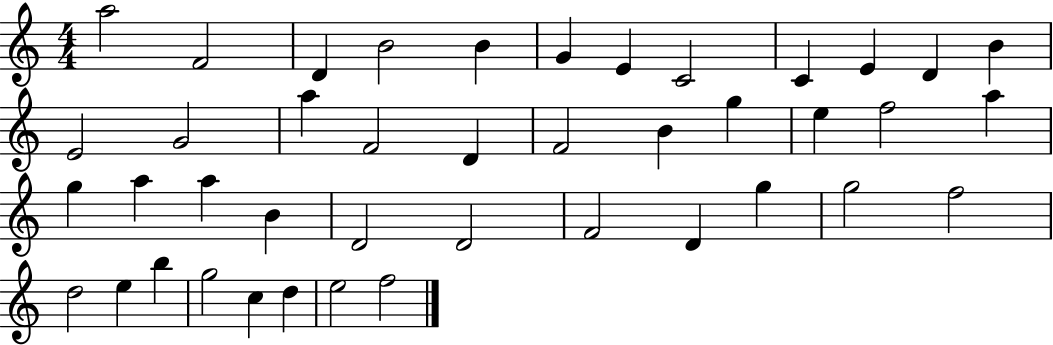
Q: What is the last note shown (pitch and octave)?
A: F5